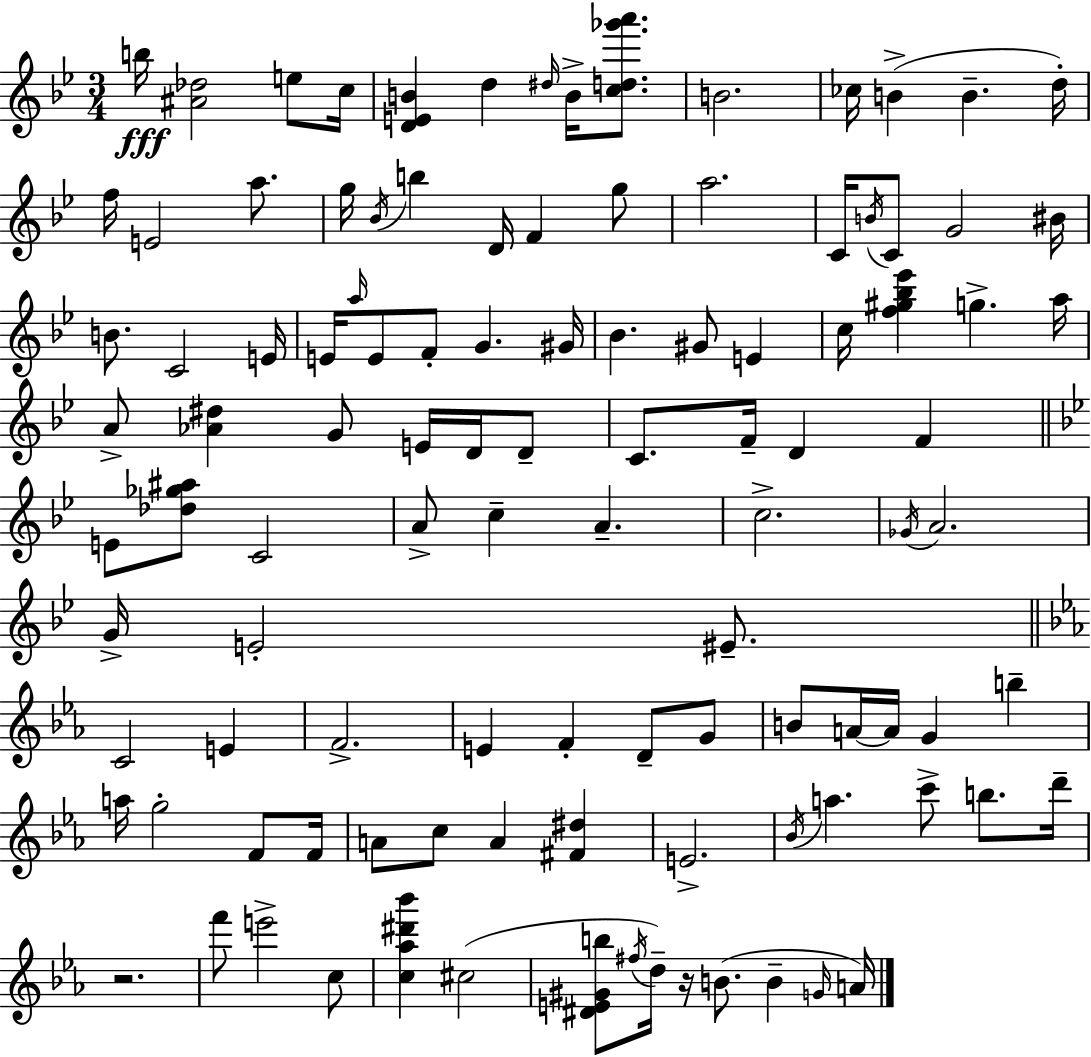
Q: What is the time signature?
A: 3/4